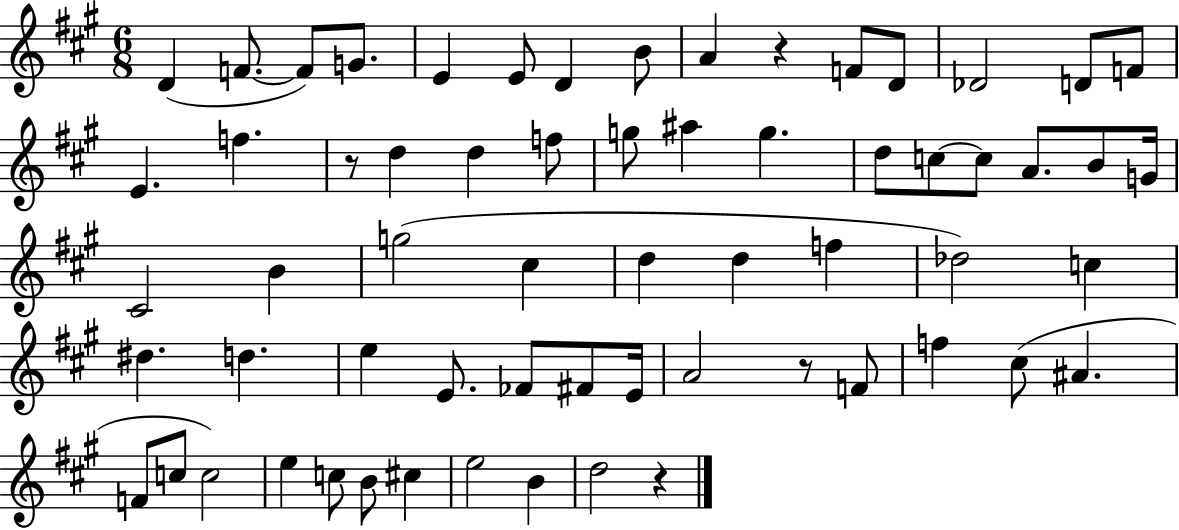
{
  \clef treble
  \numericTimeSignature
  \time 6/8
  \key a \major
  d'4( f'8.~ f'8) g'8. | e'4 e'8 d'4 b'8 | a'4 r4 f'8 d'8 | des'2 d'8 f'8 | \break e'4. f''4. | r8 d''4 d''4 f''8 | g''8 ais''4 g''4. | d''8 c''8~ c''8 a'8. b'8 g'16 | \break cis'2 b'4 | g''2( cis''4 | d''4 d''4 f''4 | des''2) c''4 | \break dis''4. d''4. | e''4 e'8. fes'8 fis'8 e'16 | a'2 r8 f'8 | f''4 cis''8( ais'4. | \break f'8 c''8 c''2) | e''4 c''8 b'8 cis''4 | e''2 b'4 | d''2 r4 | \break \bar "|."
}